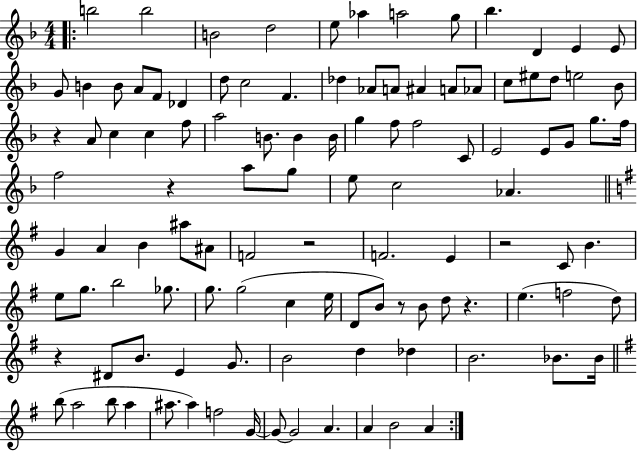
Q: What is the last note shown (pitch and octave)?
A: A4